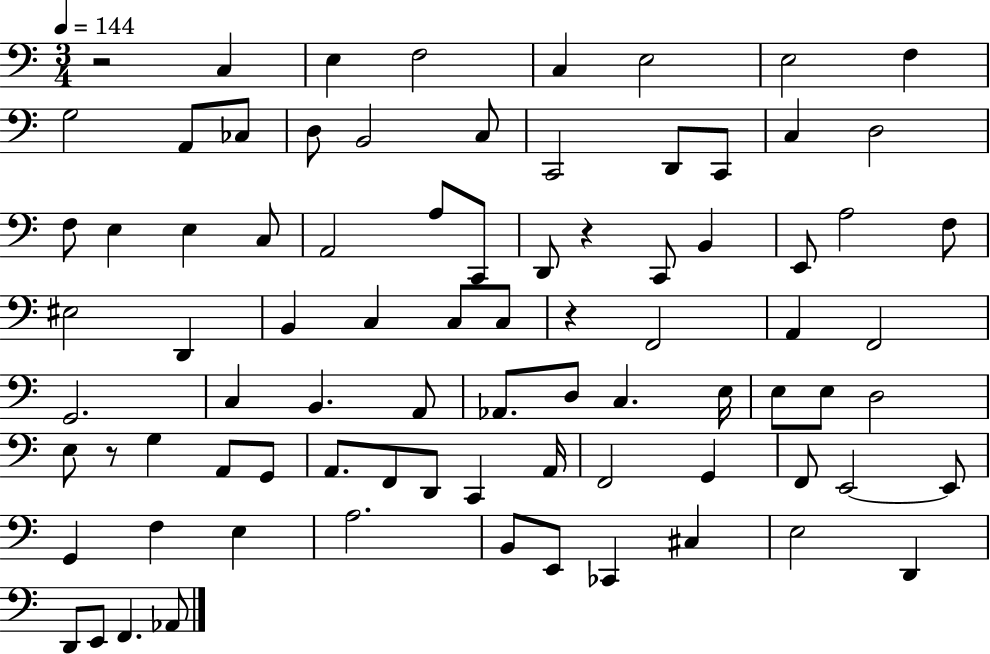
X:1
T:
M:3/4
L:1/8
Q:1/4=144
K:C clef=bass
z4 C,2 | E,2 F,4 | C,2 E,4 | E,4 F,2 |
G,4 A,, _C, | D, B,,4 C, | C,,4 D,, C,, | C,2 D,4 |
F, E,2 E,2 C, | A,,4 A, C,, | D,, z2 C,, B,,2 | E,, A,4 F, |
^E,4 D,,2 | B,,2 C,2 C, C, | z2 F,,4 | A,,2 F,,4 |
G,,6 | C,2 B,,3 A,, | _A,,3/2 D, C,3 E,/2 | E, E, D,4 |
E, z G,2 A,, G,, | A,,3/2 F,, D,, C,,2 A,,/2 | F,,4 G,,2 | F,, E,,4- E,, |
G,,2 F,2 E,2 | A,6 | B,, E,, _C,,2 ^C,2 | E,4 D,,2 |
D,, E,, F,,3 _A,, |]